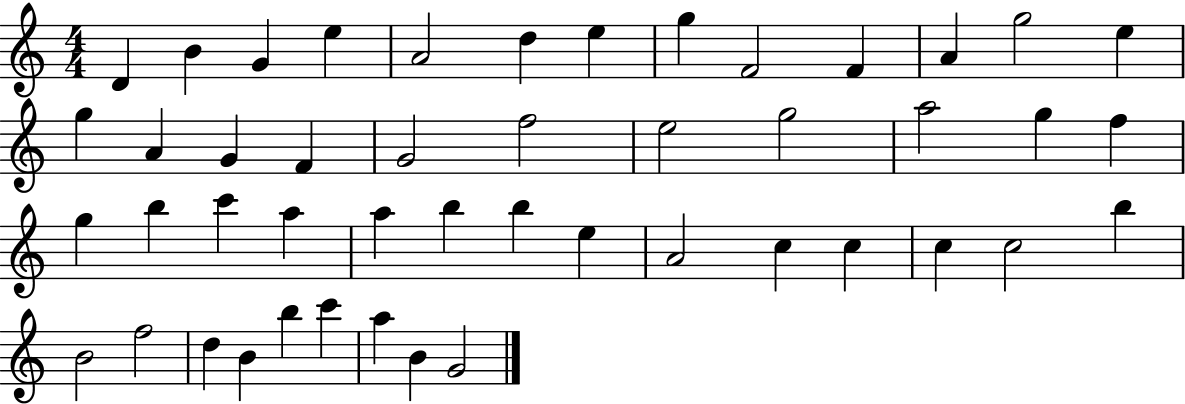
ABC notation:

X:1
T:
M:4/4
L:1/8
K:C
D2 B2 G2 e2 | A4 d2 e2 | g2 F4 F2 | A2 g4 e2 |
g2 A2 G2 F2 | G4 f4 | e4 g4 | a4 g2 f2 |
g2 b2 c'2 a2 | a2 b2 b2 e2 | A4 c2 c2 | c2 c4 b2 |
B4 f4 | d2 B2 b2 c'2 | a2 B2 G4 |]